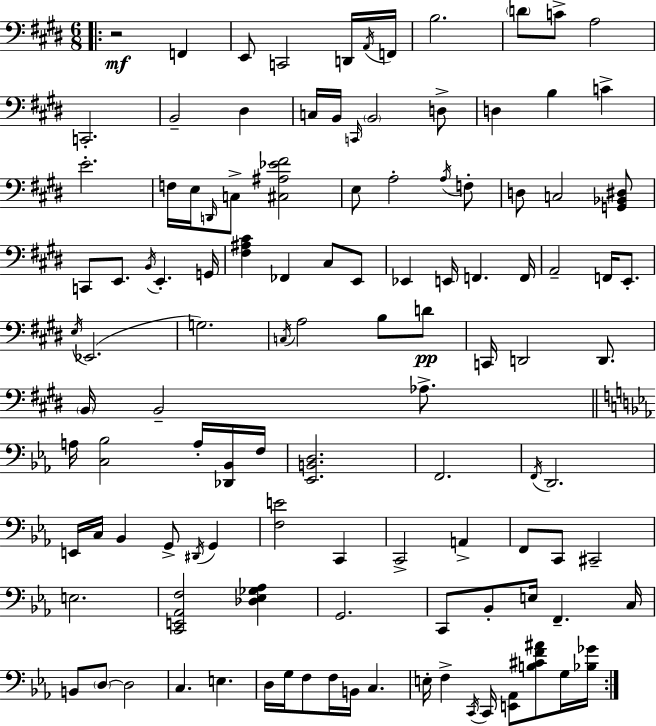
R/h F2/q E2/e C2/h D2/s {A2/s} F2/s B3/h. D4/e C4/e A3/h C2/h. B2/h D#3/q C3/s B2/s {C2/s} B2/h D3/e D3/q B3/q C4/q E4/h. F3/s E3/s {D2/s} C3/e [C#3,A#3,Eb4,F#4]/h E3/e A3/h {A3/s} F3/e D3/e C3/h [G2,Bb2,D#3]/e C2/e E2/e. {B2/s} E2/q. G2/s [F#3,A#3,C#4]/q Fb2/q C#3/e E2/e Eb2/q E2/s F2/q. F2/s A2/h F2/s E2/e. {E3/s} Eb2/h. G3/h. {C3/s} A3/h B3/e D4/e C2/s D2/h D2/e. B2/s B2/h Ab3/e. A3/s [C3,Bb3]/h A3/s [Db2,Bb2]/s F3/s [Eb2,B2,D3]/h. F2/h. {F2/s} D2/h. E2/s C3/s Bb2/q G2/e {D#2/s} G2/q [F3,E4]/h C2/q C2/h A2/q F2/e C2/e C#2/h E3/h. [C2,E2,Ab2,F3]/h [Db3,Eb3,Gb3,Ab3]/q G2/h. C2/e Bb2/e E3/s F2/q. C3/s B2/e D3/e D3/h C3/q. E3/q. D3/s G3/s F3/e F3/s B2/s C3/q. E3/s F3/q {C2/s} C2/s [E2,Ab2]/e [B3,C#4,F4,A#4]/e G3/s [Bb3,Gb4]/s